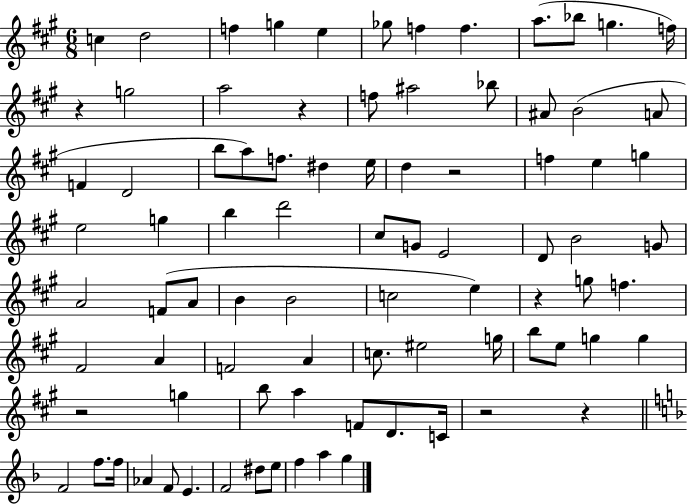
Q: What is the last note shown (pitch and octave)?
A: G5